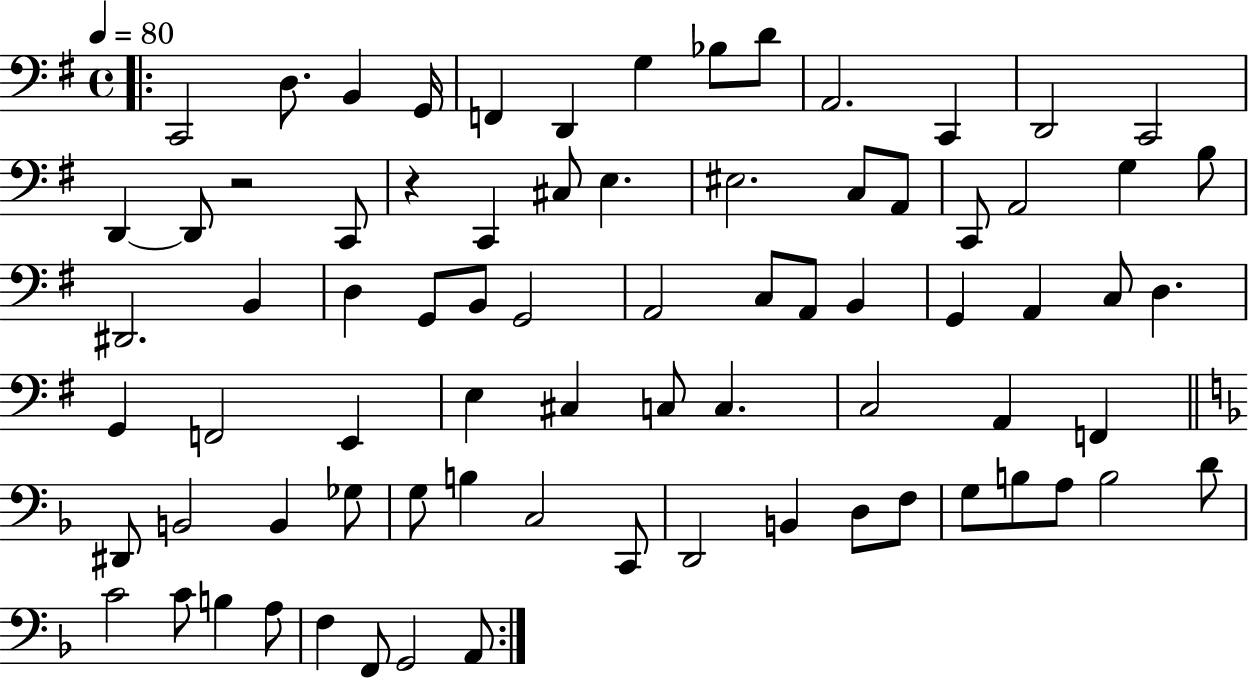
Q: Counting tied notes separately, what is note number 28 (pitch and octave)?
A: B2